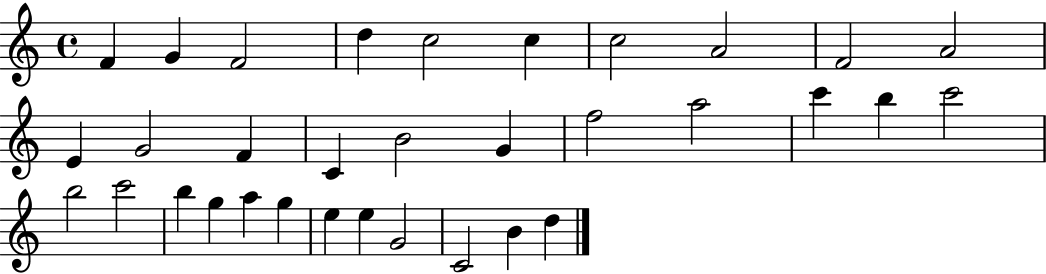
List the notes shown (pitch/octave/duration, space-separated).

F4/q G4/q F4/h D5/q C5/h C5/q C5/h A4/h F4/h A4/h E4/q G4/h F4/q C4/q B4/h G4/q F5/h A5/h C6/q B5/q C6/h B5/h C6/h B5/q G5/q A5/q G5/q E5/q E5/q G4/h C4/h B4/q D5/q